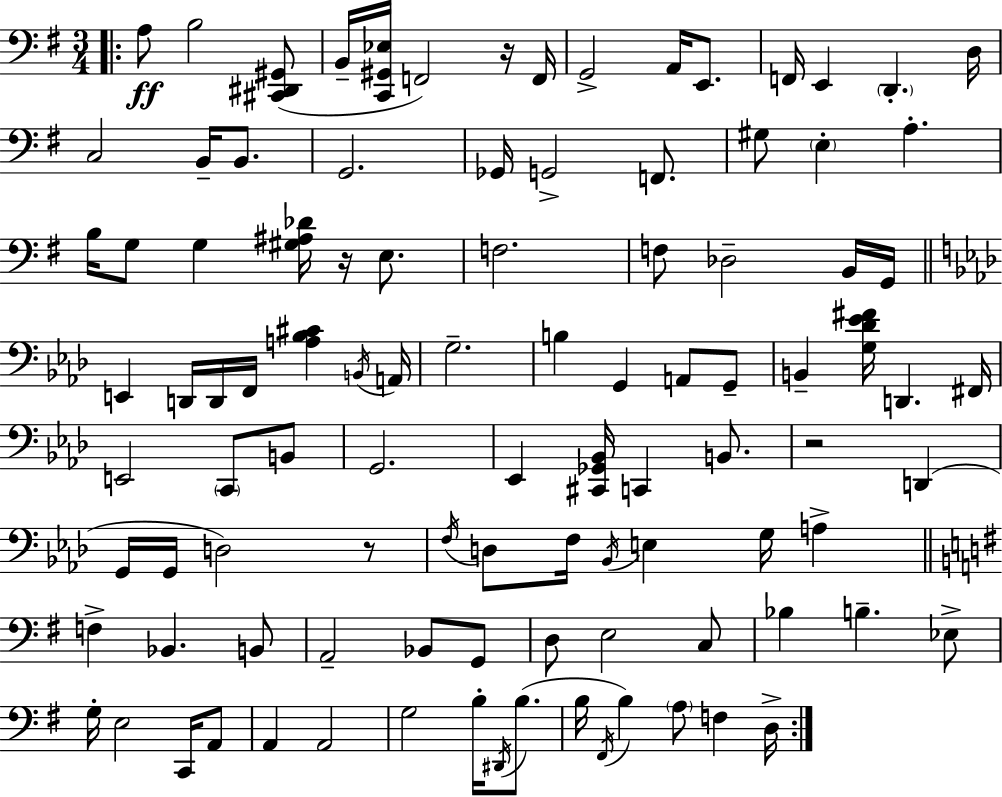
{
  \clef bass
  \numericTimeSignature
  \time 3/4
  \key e \minor
  \repeat volta 2 { \bar ".|:" a8\ff b2 <cis, dis, gis,>8( | b,16-- <c, gis, ees>16 f,2) r16 f,16 | g,2-> a,16 e,8. | f,16 e,4 \parenthesize d,4.-. d16 | \break c2 b,16-- b,8. | g,2. | ges,16 g,2-> f,8. | gis8 \parenthesize e4-. a4.-. | \break b16 g8 g4 <gis ais des'>16 r16 e8. | f2. | f8 des2-- b,16 g,16 | \bar "||" \break \key f \minor e,4 d,16 d,16 f,16 <a bes cis'>4 \acciaccatura { b,16 } a,16 | g2.-- | b4 g,4 a,8 g,8-- | b,4-- <g des' ees' fis'>16 d,4. fis,16 | \break e,2 \parenthesize c,8 b,8 | g,2. | ees,4 <cis, ges, bes,>16 c,4 b,8. | r2 d,4( | \break g,16 g,16 d2) r8 | \acciaccatura { f16 } d8 f16 \acciaccatura { bes,16 } e4 g16 a4-> | \bar "||" \break \key e \minor f4-> bes,4. b,8 | a,2-- bes,8 g,8 | d8 e2 c8 | bes4 b4.-- ees8-> | \break g16-. e2 c,16 a,8 | a,4 a,2 | g2 b16-. \acciaccatura { dis,16 } b8.( | b16 \acciaccatura { fis,16 }) b4 \parenthesize a8 f4 d16-> | \break }
}